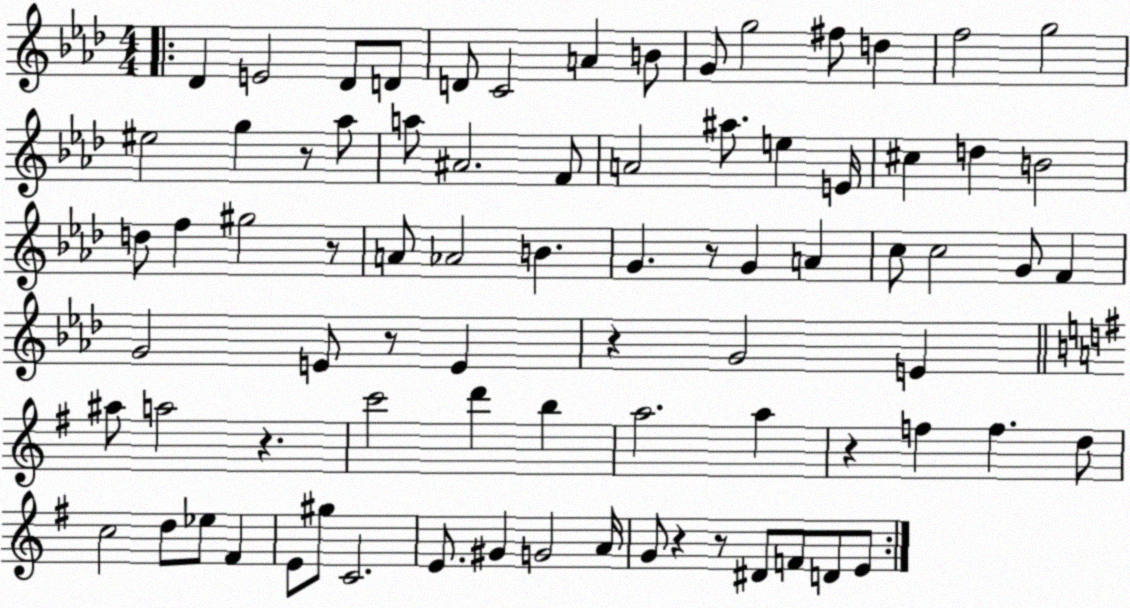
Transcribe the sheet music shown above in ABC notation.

X:1
T:
M:4/4
L:1/8
K:Ab
|: D2 =E4 D =D | =D C4 =A2 =B | G g4 ^f =d2 | f4 g4 |
^e4 g2 z a | =a ^A6 F | =A4 ^a3/2 =e2 =E/2 | ^c2 =d2 =B4 |
=d f2 ^g4 z | =A _A4 =B3 | G3 z G2 =A2 | c c4 G F2 |
G4 =E z =E2 | z2 G4 =E2 ||
K:G
^a =a4 z3 | c'4 d'2 b2 | a6 a2 | z2 =f2 =f3 d |
c4 d _e F2 | E ^g C6 | E3/2 ^G2 =G4 A/2 | G z2 z ^D =F =D E :|